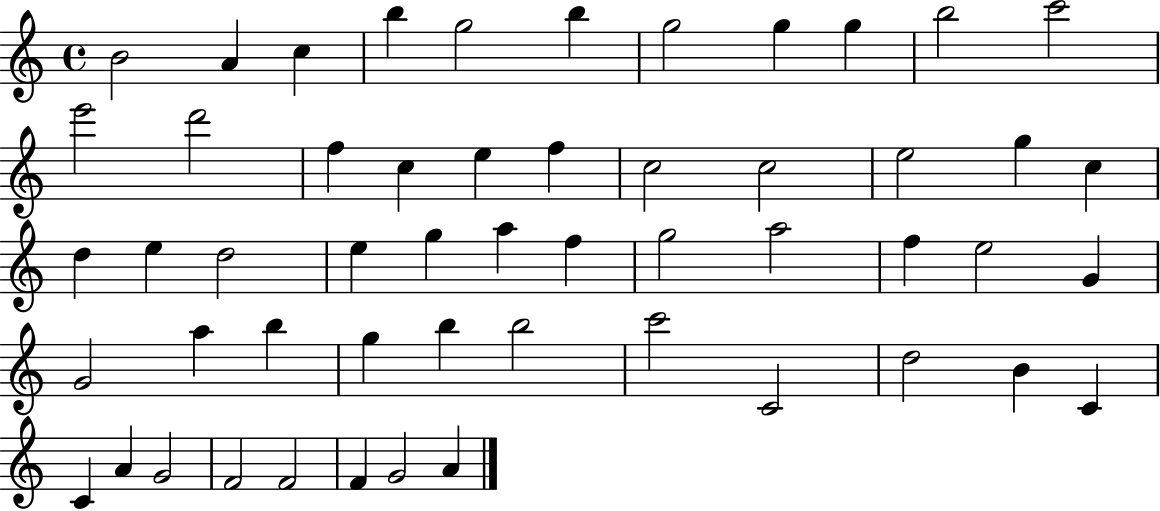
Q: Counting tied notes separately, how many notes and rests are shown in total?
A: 53